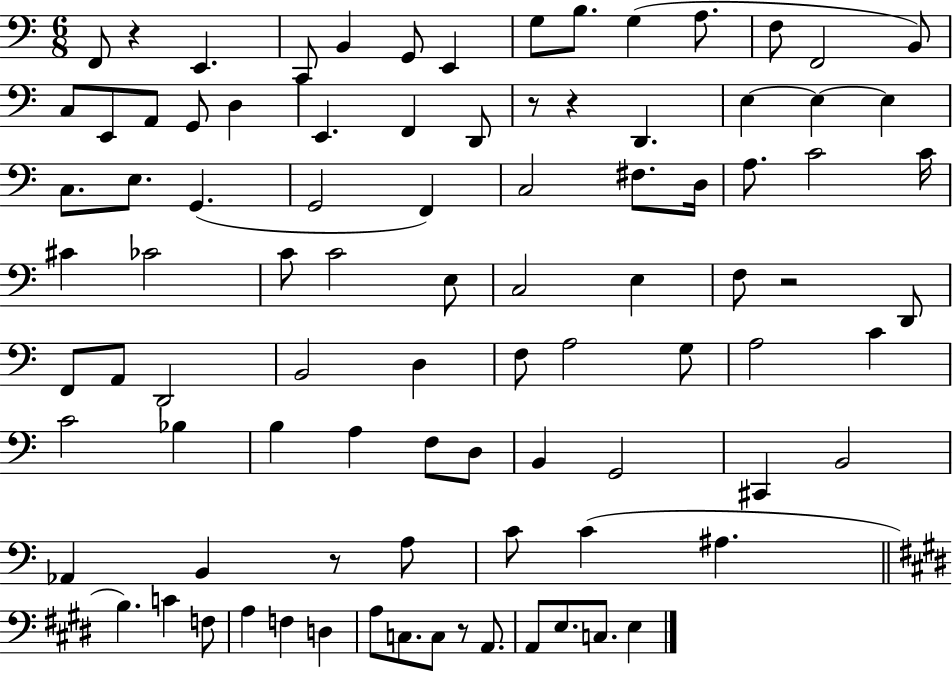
X:1
T:
M:6/8
L:1/8
K:C clef=bass
F,, z2 E,,3 | C,, B,,2 G,, E,,2 | G, B,3/2 (G,2 A,3/2 | F, F,,4 B,,) |
C, E,, A,, G,, D,2 | E,,3 F,,2 D,, | z z2 D,,3 | E,2- E,2- E,2 |
C,3/2 E,3/2 (G,,3 | G,,4 F,,2) | C,4 ^F,3/2 D,/2 | A,3/2 C4 C/2 |
^C2 _C4 | C C4 E, | C,4 E,2 | F, z4 D,, |
F,, A,, D,,4 | B,,4 D,2 | F, A,4 G, | A,4 C2 |
C4 _B,2 | B,2 A,2 F, D, | B,,2 G,,4 | ^C,,2 B,,4 |
_A,,2 B,,2 z =A, | C (C2 ^A,3 ||
K:E clef=bass
B,3) =C2 =F, | A,2 =F,2 =D,2 | A, =C,3/2 =C, z A,,3/2 | A,, E,3/2 =C,3/2 E,2 |]